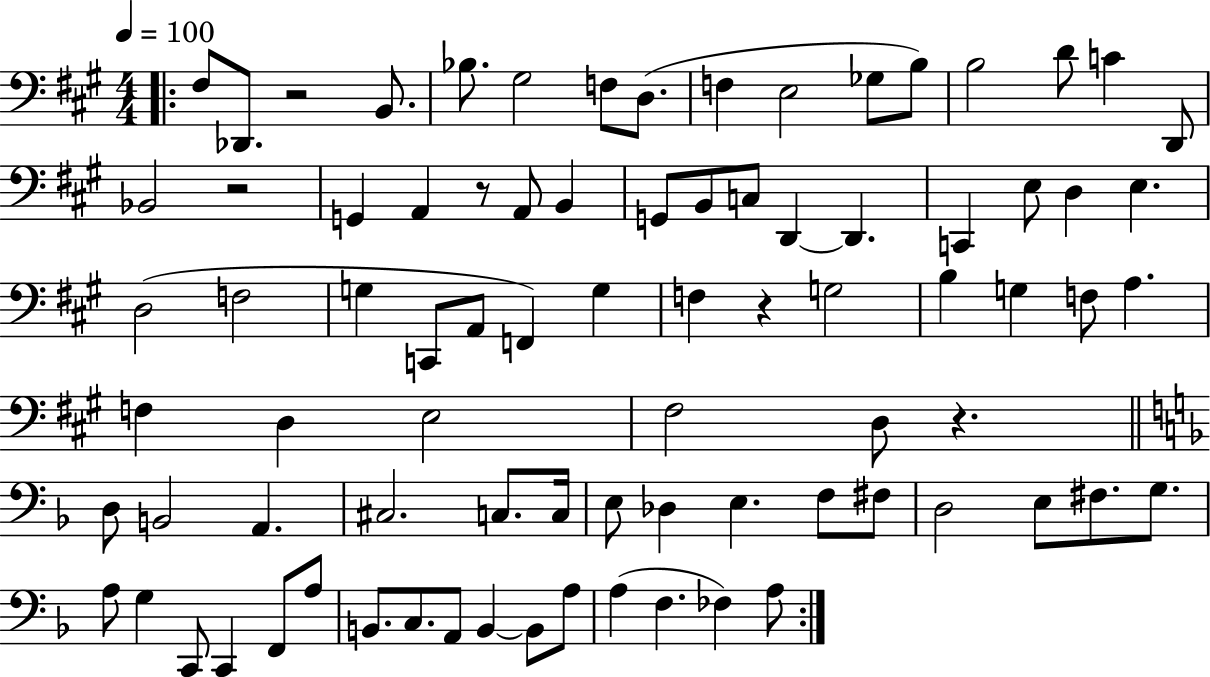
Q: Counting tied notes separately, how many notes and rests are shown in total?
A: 83